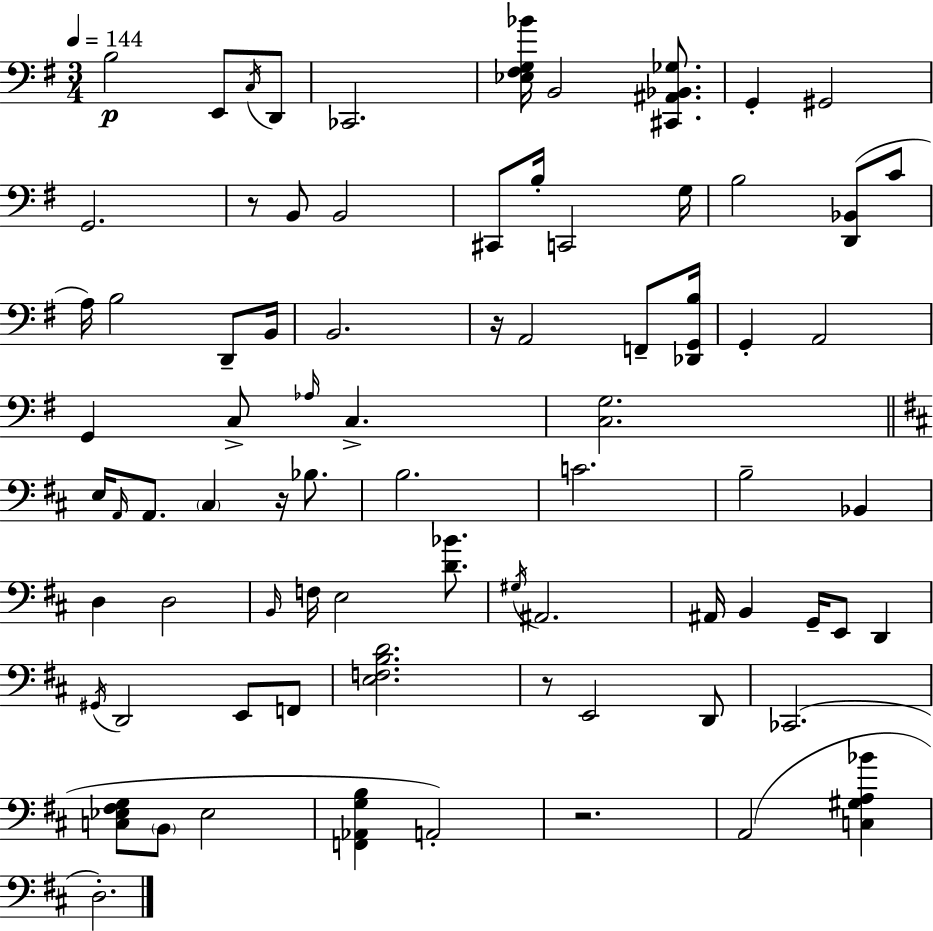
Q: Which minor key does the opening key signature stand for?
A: E minor